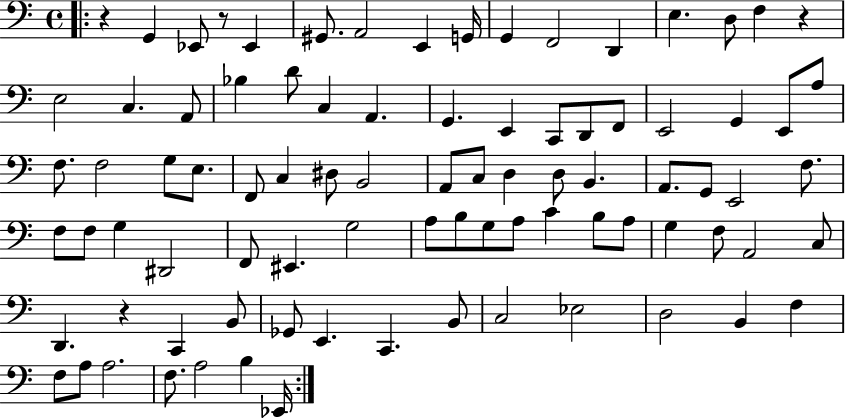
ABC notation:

X:1
T:
M:C
L:1/8
K:C clef=bass
|: z2 G,,2 _E,, z _E,,2 | ^G,,3/2 A,,4 E,,2 =G,,/2 | G,,2 F,,4 D,,2 | E,3 D, F,2 z2 |
E,4 C,3 A,, | _B,2 D C,2 A,,3 | G,,3 E,,2 C,, D,, F,, | E,,4 G,,2 E,, A, |
F,3/2 F,4 G, E,3/2 | F,, C,2 ^D, B,,4 | A,, C, D,2 D, B,,3 | A,,3/2 G,, E,,4 F,3/2 |
F, F, G,2 ^D,,4 | F,, ^E,,3 G,4 | A, B, G, A, C2 B, A, | G,2 F, A,,4 C, |
D,,3 z2 C,,2 B,, | _G,, E,,3 C,,3 B,, | C,4 _E,4 | D,4 B,,2 F,2 |
F, A, A,6 | F,3/2 A,4 B,2 _E,,/2 :|